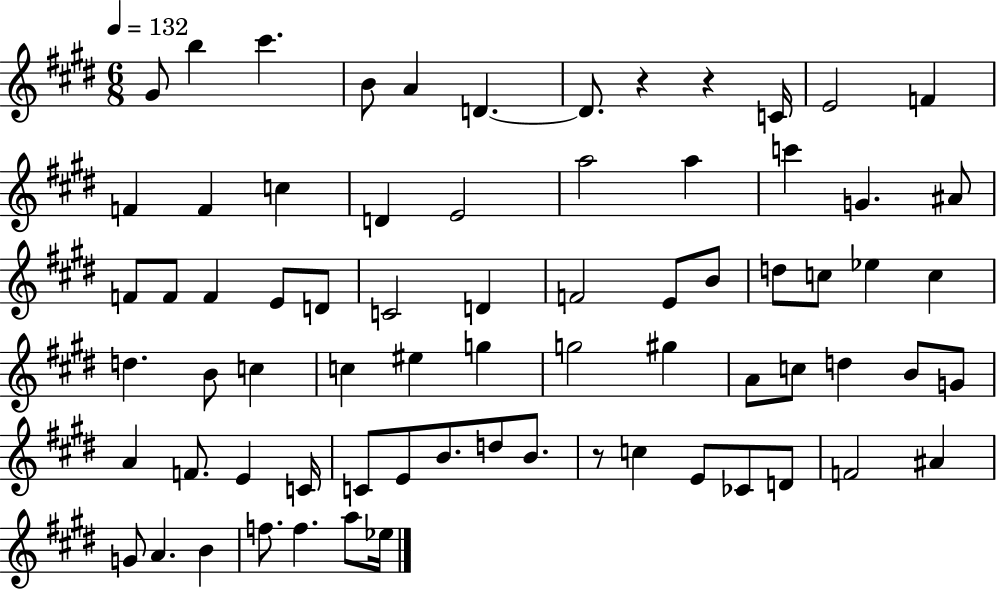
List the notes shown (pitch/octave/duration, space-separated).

G#4/e B5/q C#6/q. B4/e A4/q D4/q. D4/e. R/q R/q C4/s E4/h F4/q F4/q F4/q C5/q D4/q E4/h A5/h A5/q C6/q G4/q. A#4/e F4/e F4/e F4/q E4/e D4/e C4/h D4/q F4/h E4/e B4/e D5/e C5/e Eb5/q C5/q D5/q. B4/e C5/q C5/q E#5/q G5/q G5/h G#5/q A4/e C5/e D5/q B4/e G4/e A4/q F4/e. E4/q C4/s C4/e E4/e B4/e. D5/e B4/e. R/e C5/q E4/e Cb4/e D4/e F4/h A#4/q G4/e A4/q. B4/q F5/e. F5/q. A5/e Eb5/s